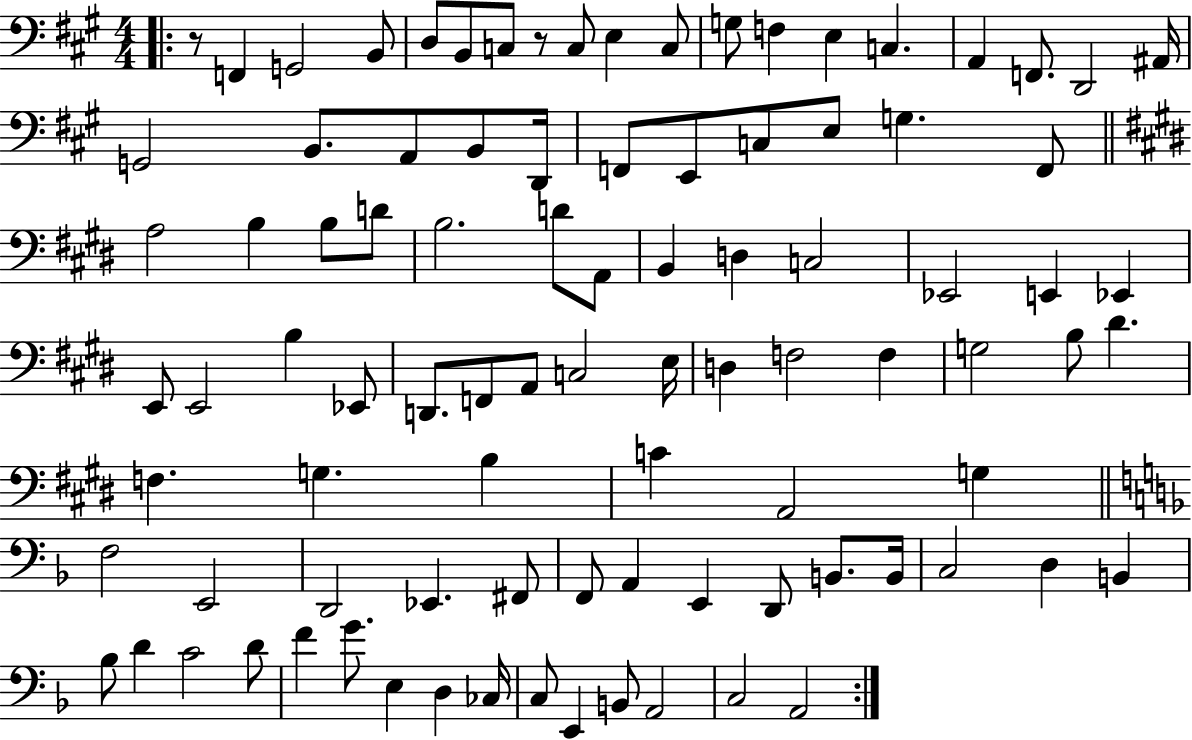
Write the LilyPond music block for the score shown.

{
  \clef bass
  \numericTimeSignature
  \time 4/4
  \key a \major
  \repeat volta 2 { \bar ".|:" r8 f,4 g,2 b,8 | d8 b,8 c8 r8 c8 e4 c8 | g8 f4 e4 c4. | a,4 f,8. d,2 ais,16 | \break g,2 b,8. a,8 b,8 d,16 | f,8 e,8 c8 e8 g4. f,8 | \bar "||" \break \key e \major a2 b4 b8 d'8 | b2. d'8 a,8 | b,4 d4 c2 | ees,2 e,4 ees,4 | \break e,8 e,2 b4 ees,8 | d,8. f,8 a,8 c2 e16 | d4 f2 f4 | g2 b8 dis'4. | \break f4. g4. b4 | c'4 a,2 g4 | \bar "||" \break \key f \major f2 e,2 | d,2 ees,4. fis,8 | f,8 a,4 e,4 d,8 b,8. b,16 | c2 d4 b,4 | \break bes8 d'4 c'2 d'8 | f'4 g'8. e4 d4 ces16 | c8 e,4 b,8 a,2 | c2 a,2 | \break }
}